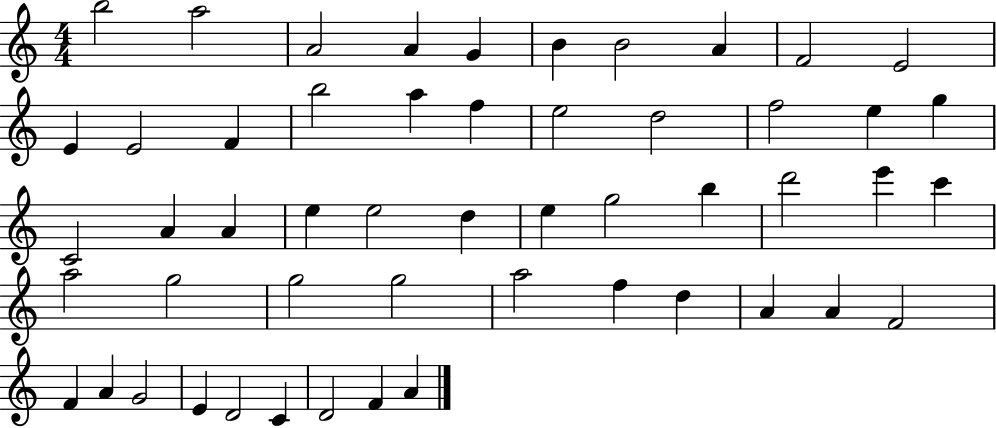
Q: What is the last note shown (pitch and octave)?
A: A4